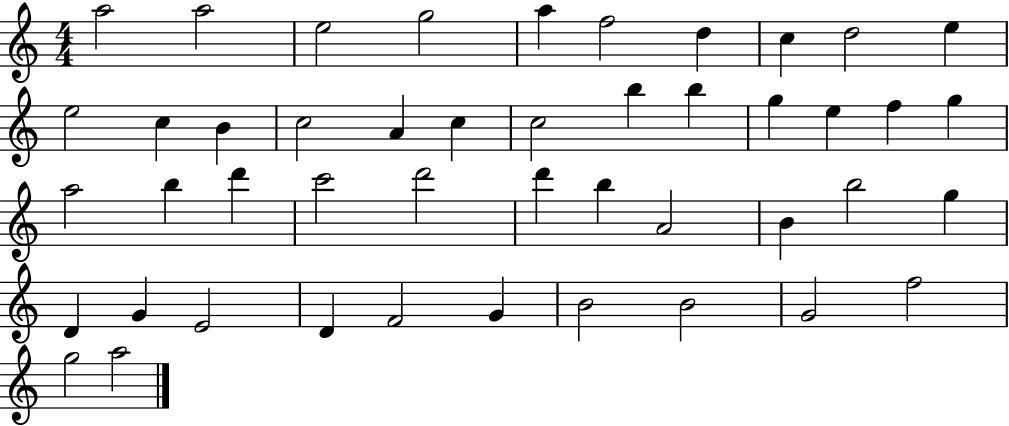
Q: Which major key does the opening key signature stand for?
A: C major